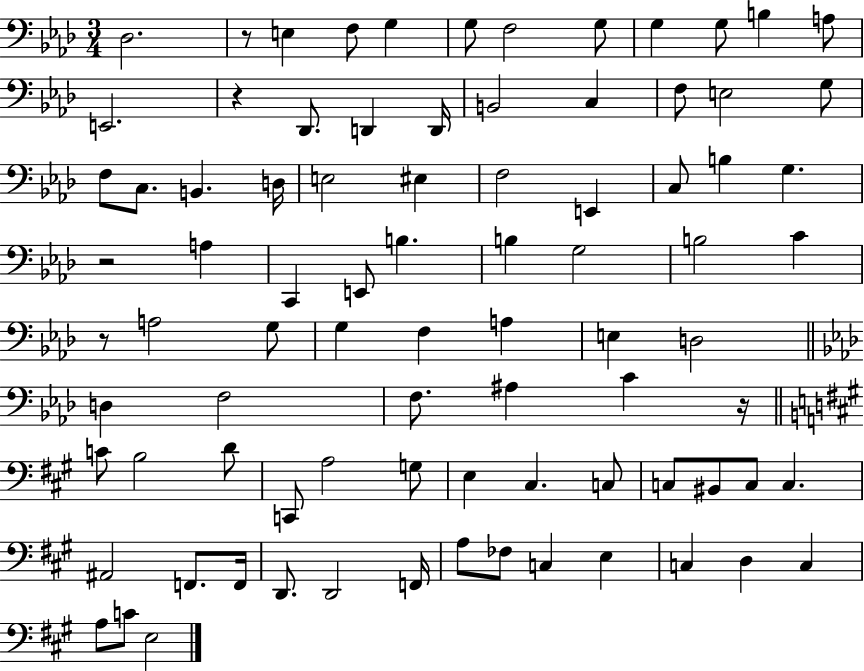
Db3/h. R/e E3/q F3/e G3/q G3/e F3/h G3/e G3/q G3/e B3/q A3/e E2/h. R/q Db2/e. D2/q D2/s B2/h C3/q F3/e E3/h G3/e F3/e C3/e. B2/q. D3/s E3/h E#3/q F3/h E2/q C3/e B3/q G3/q. R/h A3/q C2/q E2/e B3/q. B3/q G3/h B3/h C4/q R/e A3/h G3/e G3/q F3/q A3/q E3/q D3/h D3/q F3/h F3/e. A#3/q C4/q R/s C4/e B3/h D4/e C2/e A3/h G3/e E3/q C#3/q. C3/e C3/e B#2/e C3/e C3/q. A#2/h F2/e. F2/s D2/e. D2/h F2/s A3/e Fb3/e C3/q E3/q C3/q D3/q C3/q A3/e C4/e E3/h